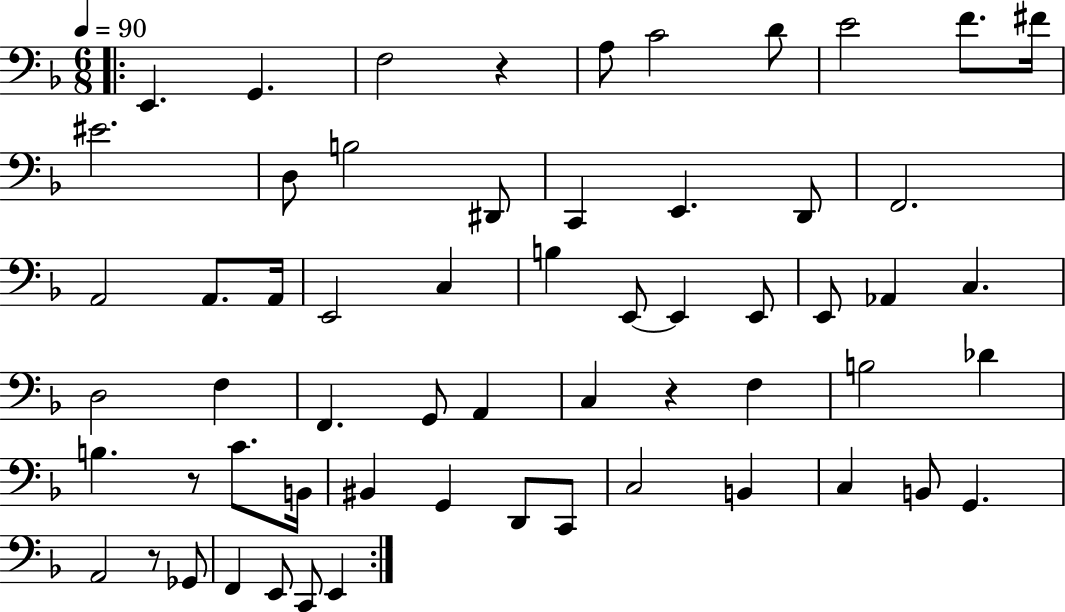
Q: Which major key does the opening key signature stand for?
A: F major